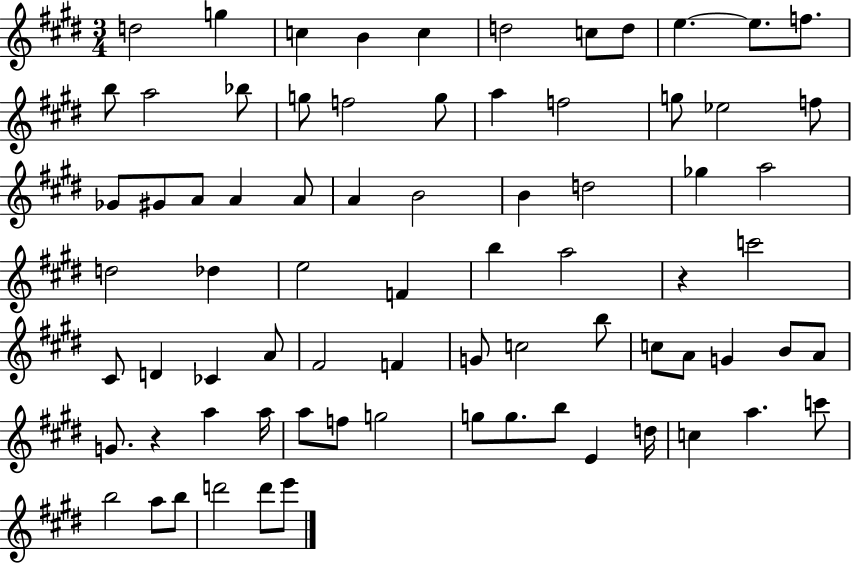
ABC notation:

X:1
T:
M:3/4
L:1/8
K:E
=d4 =g2 | =c2 B2 =c2 | =d4 =c =d | e3- e3/2 =f3/2 |
b a4 _b | =g =f4 =g | a2 =f4 | =g _e4 =f |
_G ^G A A2 A | A2 B4 | B2 =d4 | _g2 a4 |
=d4 _d2 | e4 =F2 | b2 a4 | z2 =c'4 |
C =D2 _C2 A | F4 =F2 | =G =c4 b | =c A =G2 B A |
=G3/2 z2 a2 a/2 | a =f =g4 | =g =g3/2 b E2 =d/2 | =c2 a3 =c' |
b4 a b | =d'4 =d' e' |]